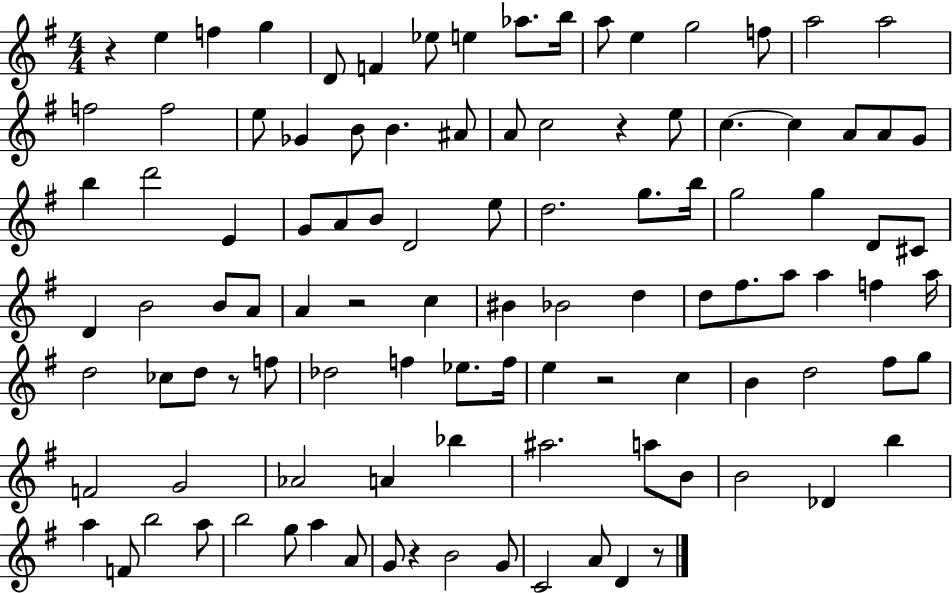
R/q E5/q F5/q G5/q D4/e F4/q Eb5/e E5/q Ab5/e. B5/s A5/e E5/q G5/h F5/e A5/h A5/h F5/h F5/h E5/e Gb4/q B4/e B4/q. A#4/e A4/e C5/h R/q E5/e C5/q. C5/q A4/e A4/e G4/e B5/q D6/h E4/q G4/e A4/e B4/e D4/h E5/e D5/h. G5/e. B5/s G5/h G5/q D4/e C#4/e D4/q B4/h B4/e A4/e A4/q R/h C5/q B#4/q Bb4/h D5/q D5/e F#5/e. A5/e A5/q F5/q A5/s D5/h Cb5/e D5/e R/e F5/e Db5/h F5/q Eb5/e. F5/s E5/q R/h C5/q B4/q D5/h F#5/e G5/e F4/h G4/h Ab4/h A4/q Bb5/q A#5/h. A5/e B4/e B4/h Db4/q B5/q A5/q F4/e B5/h A5/e B5/h G5/e A5/q A4/e G4/e R/q B4/h G4/e C4/h A4/e D4/q R/e